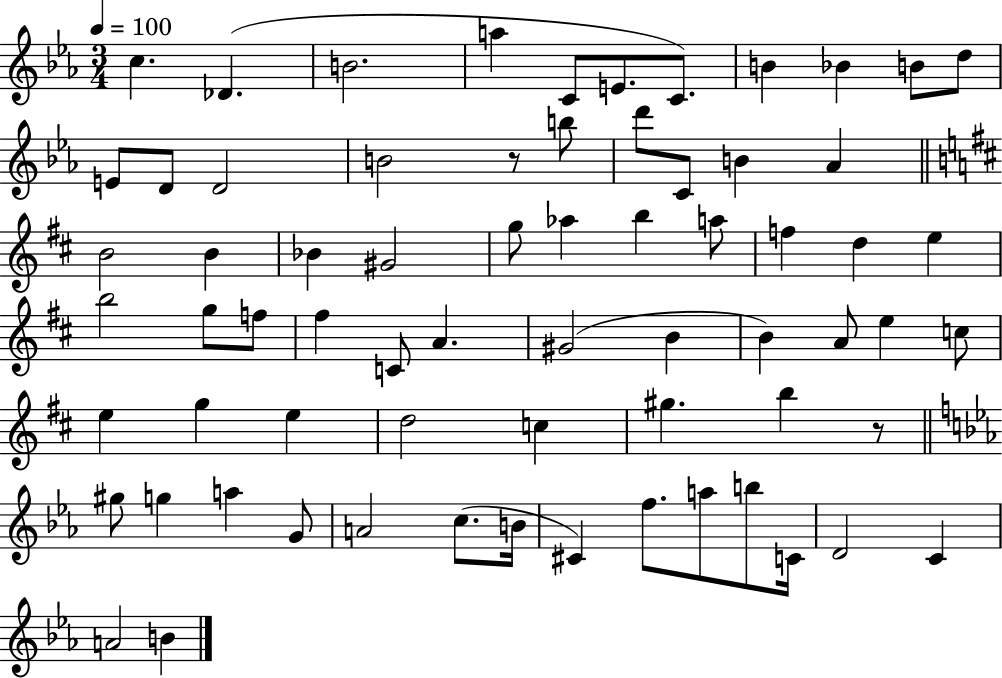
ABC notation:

X:1
T:
M:3/4
L:1/8
Q:1/4=100
K:Eb
c3 (_D3 | =B6 | =a2 C =E3/2 C3/2) | =B2 _B2 =B d |
=E D D4 | =B4 z =b | d' C =B2 A2 ||
K:D
B4 B2 | _B2 ^G4 | g _a2 b2 =a | =f2 d2 e2 |
b4 g =f | f2 =C A3 | (^G4 B2 | B2) A e2 =c |
e2 g2 e2 | d4 =c2 | ^g3 b2 z ||
K:Eb
^g =g2 =a2 =G | =A4 (c3/2 =B/2 | ^C2) f3/2 =a =b =C/2 | D4 C2 |
=A4 =B2 |]